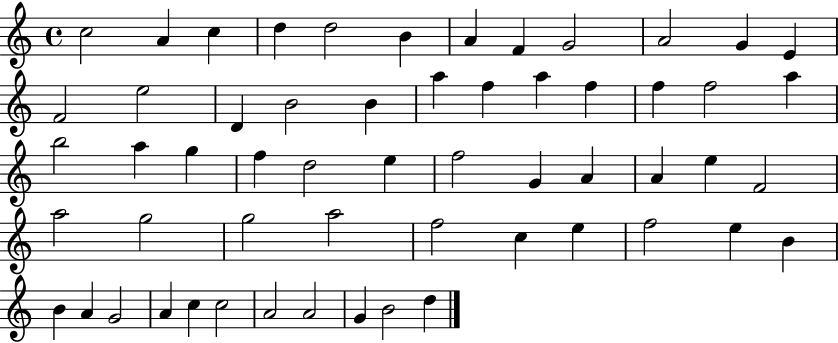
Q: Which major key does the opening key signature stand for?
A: C major